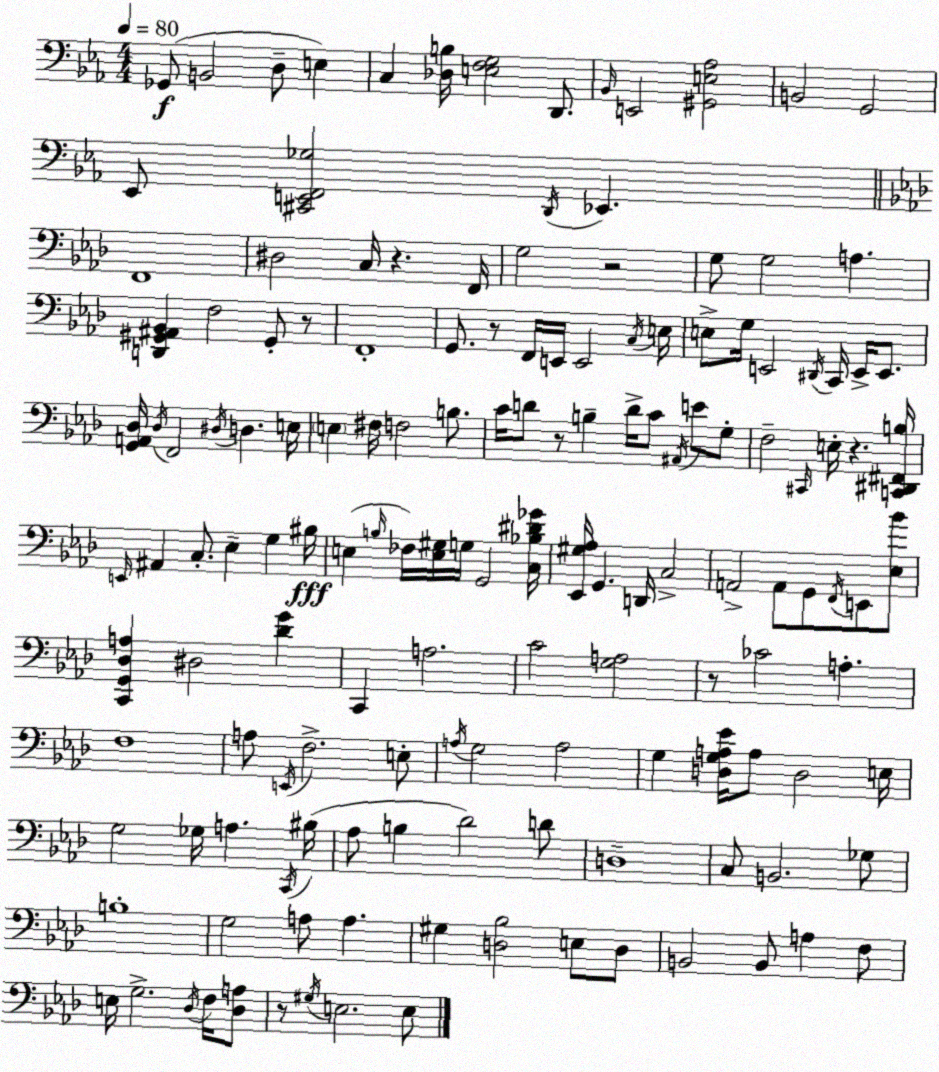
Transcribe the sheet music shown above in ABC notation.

X:1
T:
M:4/4
L:1/8
Q:1/4=80
K:Cm clef=bass
(!f!_G,, =B,,4 !tenuto!D, =E,2) | C,2 [_D,=B,]/2 [=E,F,G,]4 =D,,3/2 | {B,,/2} =E,,4 [^G,,=E,A,]4 | =B,,4 G,,4 |
E,, [^C,,=E,,F,,_G,]4 {/D,,/2} _E,,3 ||
K:Fm clef=bass
F,,8 | ^D,4 C,/2 z3 F,,/2 | G,4 z4 | G, G,4 =A,3 |
[=D,,^G,,^A,,B,,]2 F,4 .^G,, z | .F,,8 | G,,3/2 z F,,/2 =E,,/2 =E,,4 {/C,/2} =E,/2 | !accent!=E, G,/2 =E,,4 {/^D,,/2} C,,/2 !accent!=E,,/2 =E,,3/2 |
[G,,=A,,D,]/2 {/D,/2} F,,4 {/^D,/2} =D,3 =E,/2 | =E,2 ^F,/2 =F,4 =B,3/2 | C/2 =D z !tenuto!=B,2 !accent!=D/2 C {/^A,,/2} =E .G, | !tenuto!F,4 {^C,,/2} .=E,/2 z3 [=C,,^D,,^F,,=B,]/2 |
{=E,,/2} ^A,,2 .C,3/2 !tenuto!_E,2 G,2 !fff!^B,/2 | (=E,2 {=B,/2} _F,/2) [=E,^G,]/2 =G,/2 =G,,4 [C,_B,^D_G]/2 | [E,,^G,A,]/2 =G,,3 =D,,/2 !accent!C,4 | !accent!=A,,4 =A,, G,, {/F,,/2} =E,, [_E,B] |
[C,,G,,D,=A,]2 ^D,4 [_DG]2 | C,,2 =A,6 | C4 [G,=A,]4 | z _C4 .=A,3 |
F,8 | =A, {/=E,,/2} !accent!F,6 .=E, | {/=A,/2} G,4 =A,4 | G,2 [=D,G,=A,E]/2 =A, =D,4 =E,/2 |
G,4 _G,/2 =A,3 {/C,,/2} (^B,/2 | A, =B,2 D4) =D | !tenuto!=D,8 | C, =B,,6 _G, |
.=B,8 | G,4 =A, =A,3 | ^G,2 [=D,B,]4 =E, =D, | =B,,4 =B,, =A,2 F, |
=E,/2 !accent!G,6 {/D,/2} F,/2 [D,=A,] | z {/^G,/2} =E,6 =E, |]